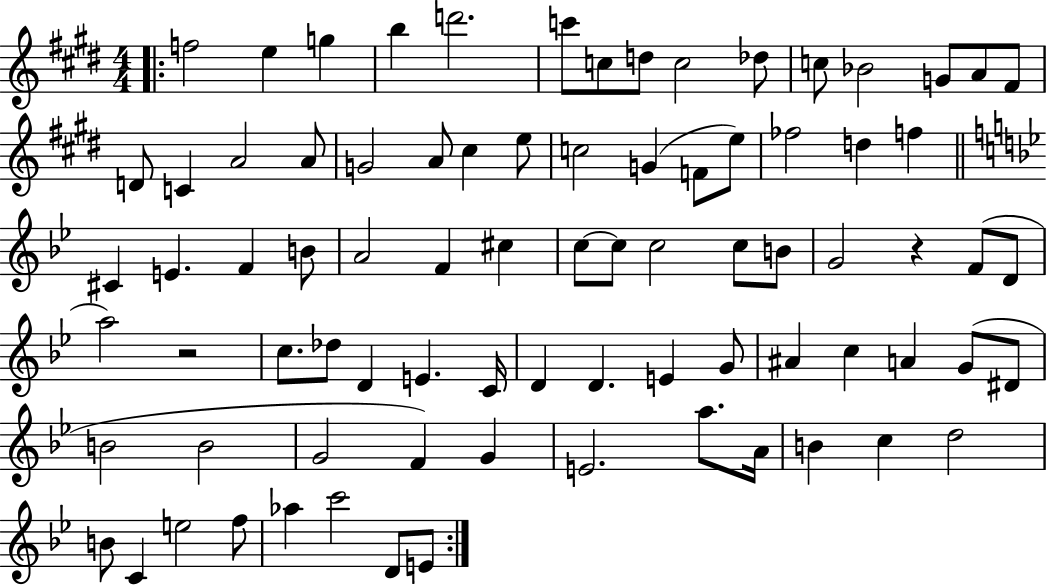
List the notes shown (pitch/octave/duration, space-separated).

F5/h E5/q G5/q B5/q D6/h. C6/e C5/e D5/e C5/h Db5/e C5/e Bb4/h G4/e A4/e F#4/e D4/e C4/q A4/h A4/e G4/h A4/e C#5/q E5/e C5/h G4/q F4/e E5/e Fb5/h D5/q F5/q C#4/q E4/q. F4/q B4/e A4/h F4/q C#5/q C5/e C5/e C5/h C5/e B4/e G4/h R/q F4/e D4/e A5/h R/h C5/e. Db5/e D4/q E4/q. C4/s D4/q D4/q. E4/q G4/e A#4/q C5/q A4/q G4/e D#4/e B4/h B4/h G4/h F4/q G4/q E4/h. A5/e. A4/s B4/q C5/q D5/h B4/e C4/q E5/h F5/e Ab5/q C6/h D4/e E4/e